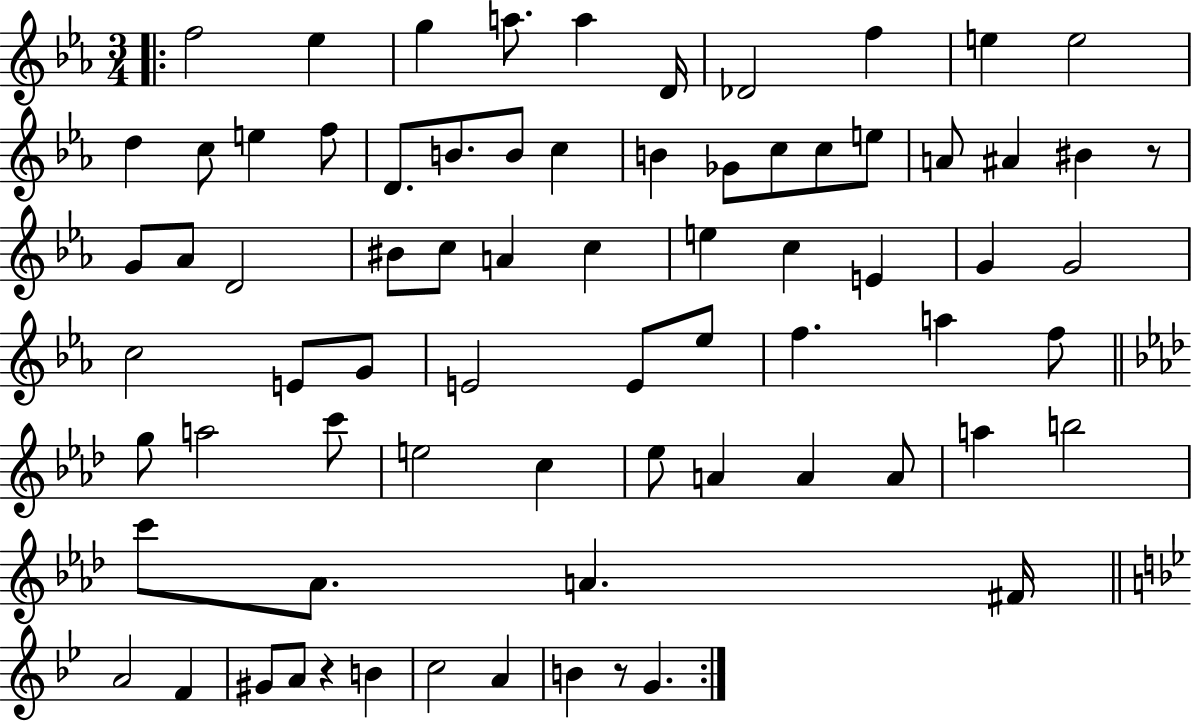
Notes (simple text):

F5/h Eb5/q G5/q A5/e. A5/q D4/s Db4/h F5/q E5/q E5/h D5/q C5/e E5/q F5/e D4/e. B4/e. B4/e C5/q B4/q Gb4/e C5/e C5/e E5/e A4/e A#4/q B#4/q R/e G4/e Ab4/e D4/h B#4/e C5/e A4/q C5/q E5/q C5/q E4/q G4/q G4/h C5/h E4/e G4/e E4/h E4/e Eb5/e F5/q. A5/q F5/e G5/e A5/h C6/e E5/h C5/q Eb5/e A4/q A4/q A4/e A5/q B5/h C6/e Ab4/e. A4/q. F#4/s A4/h F4/q G#4/e A4/e R/q B4/q C5/h A4/q B4/q R/e G4/q.